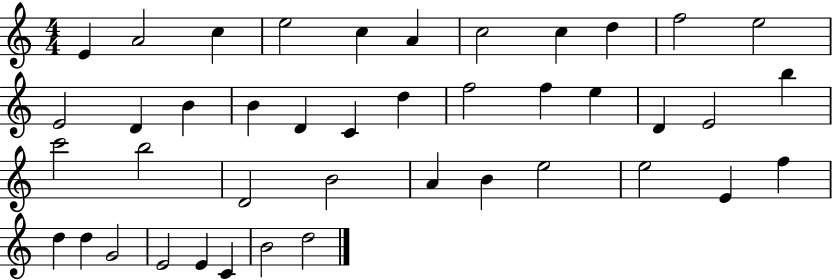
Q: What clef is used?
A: treble